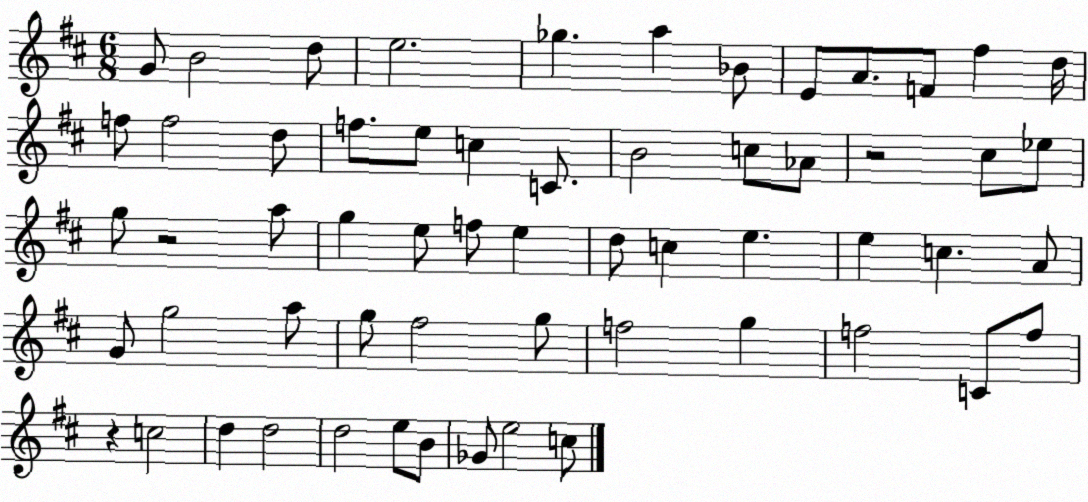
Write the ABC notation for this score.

X:1
T:
M:6/8
L:1/8
K:D
G B4 d | e6 | _g3 a2 _B | E A3/2 =F ^f2 d/2 |
=f =f4 d | =f3/2 e =c2 =C3/2 | B4 =c _A | z4 c _e |
g z4 a | g2 e =f e2 | d =c2 e3 | e2 =c3 A |
G g4 a | g f4 g | =f4 g2 | =f4 =C =f |
z2 =c4 | d2 d4 | d4 e B | _G e4 =c |]